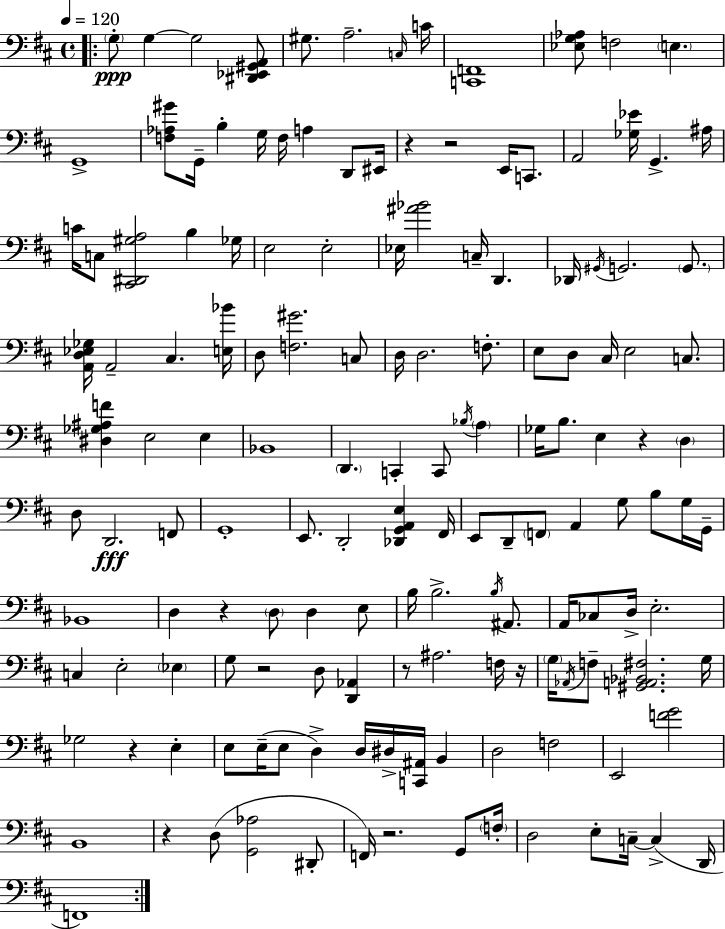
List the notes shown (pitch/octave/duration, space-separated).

G3/e G3/q G3/h [D#2,Eb2,G#2,A2]/e G#3/e. A3/h. {C3/s} C4/s [C2,F2]/w [Eb3,G3,Ab3]/e F3/h E3/q. G2/w [F3,Ab3,G#4]/e G2/s B3/q G3/s F3/s A3/q D2/e E#2/s R/q R/h E2/s C2/e. A2/h [Gb3,Eb4]/s G2/q. A#3/s C4/s C3/e [C#2,D#2,G#3,A3]/h B3/q Gb3/s E3/h E3/h Eb3/s [A#4,Bb4]/h C3/s D2/q. Db2/s {G#2/s} G2/h. G2/e. [A2,D3,Eb3,Gb3]/s A2/h C#3/q. [E3,Bb4]/s D3/e [F3,G#4]/h. C3/e D3/s D3/h. F3/e. E3/e D3/e C#3/s E3/h C3/e. [D#3,Gb3,A#3,F4]/q E3/h E3/q Bb2/w D2/q. C2/q C2/e {Bb3/s} A3/q Gb3/s B3/e. E3/q R/q D3/q D3/e D2/h. F2/e G2/w E2/e. D2/h [Db2,G2,A2,E3]/q F#2/s E2/e D2/e F2/e A2/q G3/e B3/e G3/s G2/s Bb2/w D3/q R/q D3/e D3/q E3/e B3/s B3/h. {B3/s} A#2/e. A2/s Cb3/e D3/s E3/h. C3/q E3/h Eb3/q G3/e R/h D3/e [D2,Ab2]/q R/e A#3/h. F3/s R/s G3/s {Ab2/s} F3/e [G#2,A2,Bb2,F#3]/h. G3/s Gb3/h R/q E3/q E3/e E3/s E3/e D3/q D3/s D#3/s [C2,A#2]/s B2/q D3/h F3/h E2/h [F4,G4]/h B2/w R/q D3/e [G2,Ab3]/h D#2/e F2/s R/h. G2/e F3/s D3/h E3/e C3/s C3/q D2/s F2/w